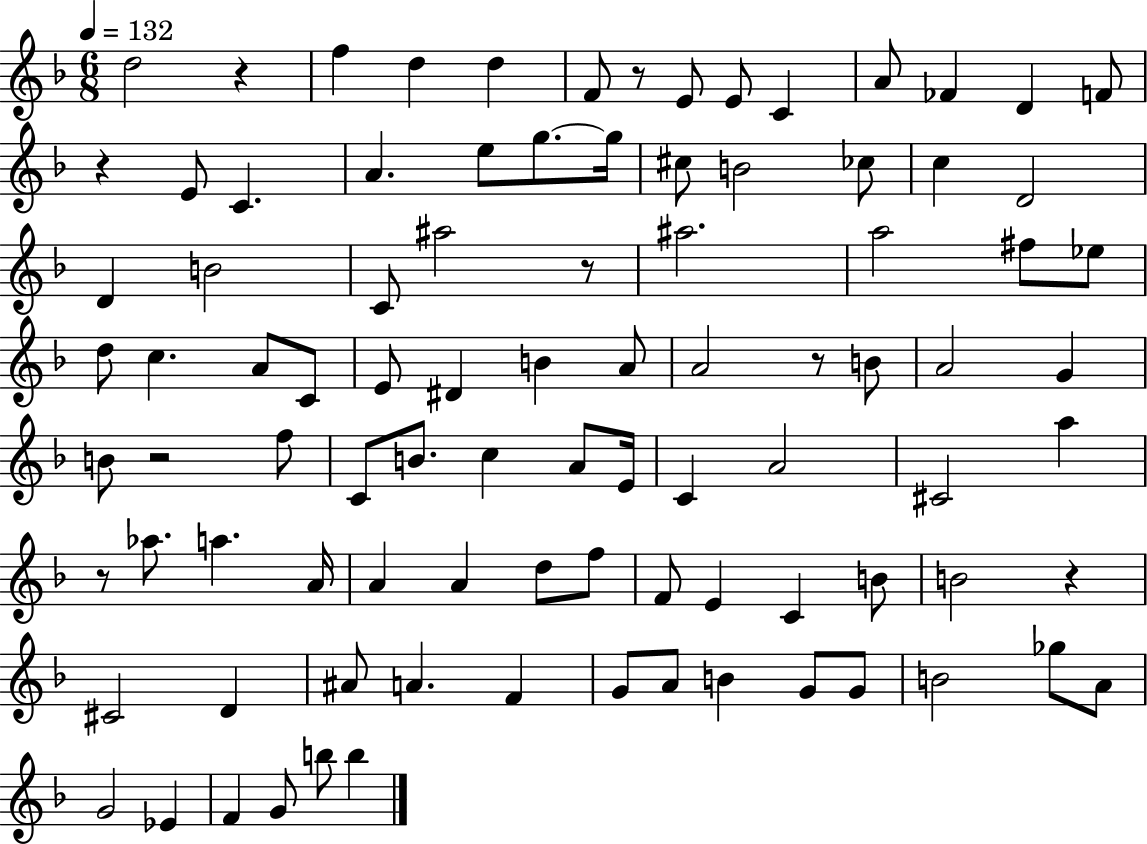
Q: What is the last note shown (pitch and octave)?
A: B5